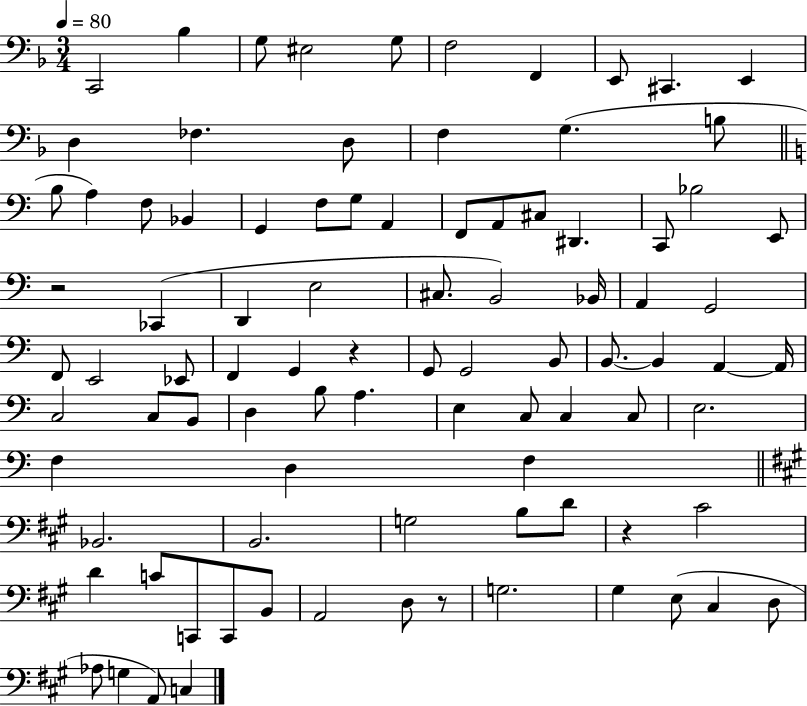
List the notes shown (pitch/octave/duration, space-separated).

C2/h Bb3/q G3/e E#3/h G3/e F3/h F2/q E2/e C#2/q. E2/q D3/q Fb3/q. D3/e F3/q G3/q. B3/e B3/e A3/q F3/e Bb2/q G2/q F3/e G3/e A2/q F2/e A2/e C#3/e D#2/q. C2/e Bb3/h E2/e R/h Cb2/q D2/q E3/h C#3/e. B2/h Bb2/s A2/q G2/h F2/e E2/h Eb2/e F2/q G2/q R/q G2/e G2/h B2/e B2/e. B2/q A2/q A2/s C3/h C3/e B2/e D3/q B3/e A3/q. E3/q C3/e C3/q C3/e E3/h. F3/q D3/q F3/q Bb2/h. B2/h. G3/h B3/e D4/e R/q C#4/h D4/q C4/e C2/e C2/e B2/e A2/h D3/e R/e G3/h. G#3/q E3/e C#3/q D3/e Ab3/e G3/q A2/e C3/q